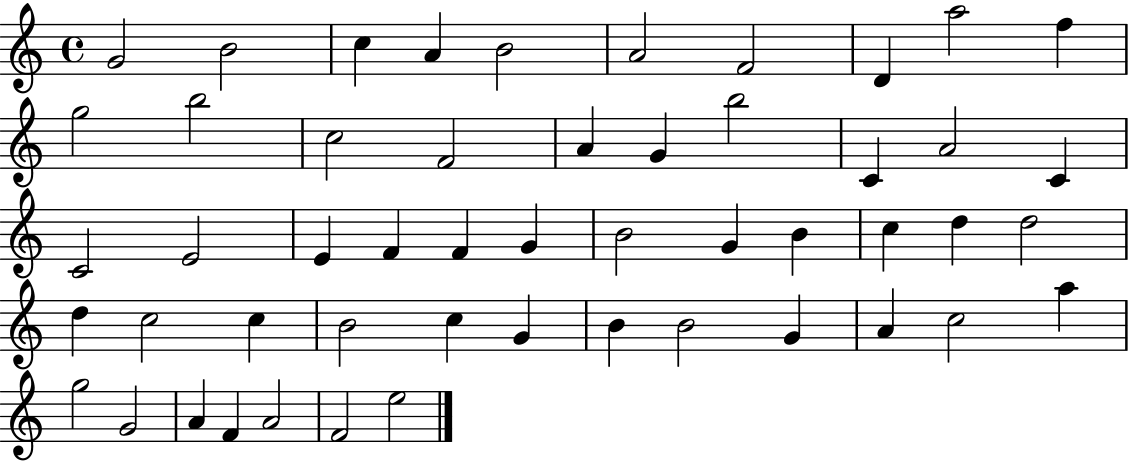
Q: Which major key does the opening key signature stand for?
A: C major